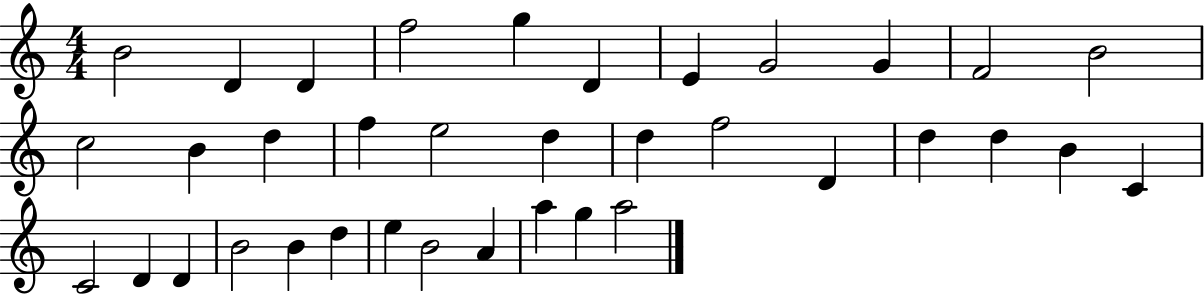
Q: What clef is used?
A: treble